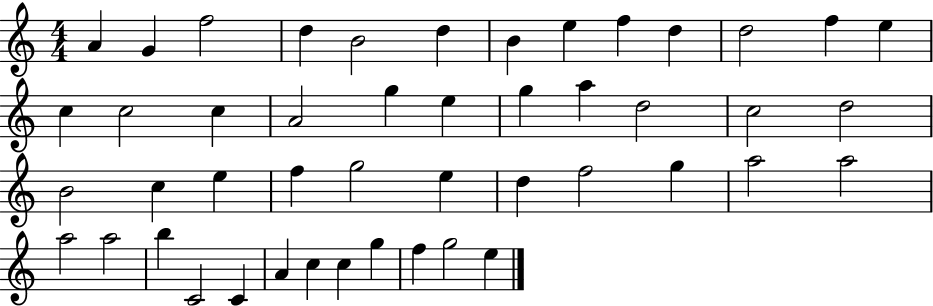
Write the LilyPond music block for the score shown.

{
  \clef treble
  \numericTimeSignature
  \time 4/4
  \key c \major
  a'4 g'4 f''2 | d''4 b'2 d''4 | b'4 e''4 f''4 d''4 | d''2 f''4 e''4 | \break c''4 c''2 c''4 | a'2 g''4 e''4 | g''4 a''4 d''2 | c''2 d''2 | \break b'2 c''4 e''4 | f''4 g''2 e''4 | d''4 f''2 g''4 | a''2 a''2 | \break a''2 a''2 | b''4 c'2 c'4 | a'4 c''4 c''4 g''4 | f''4 g''2 e''4 | \break \bar "|."
}